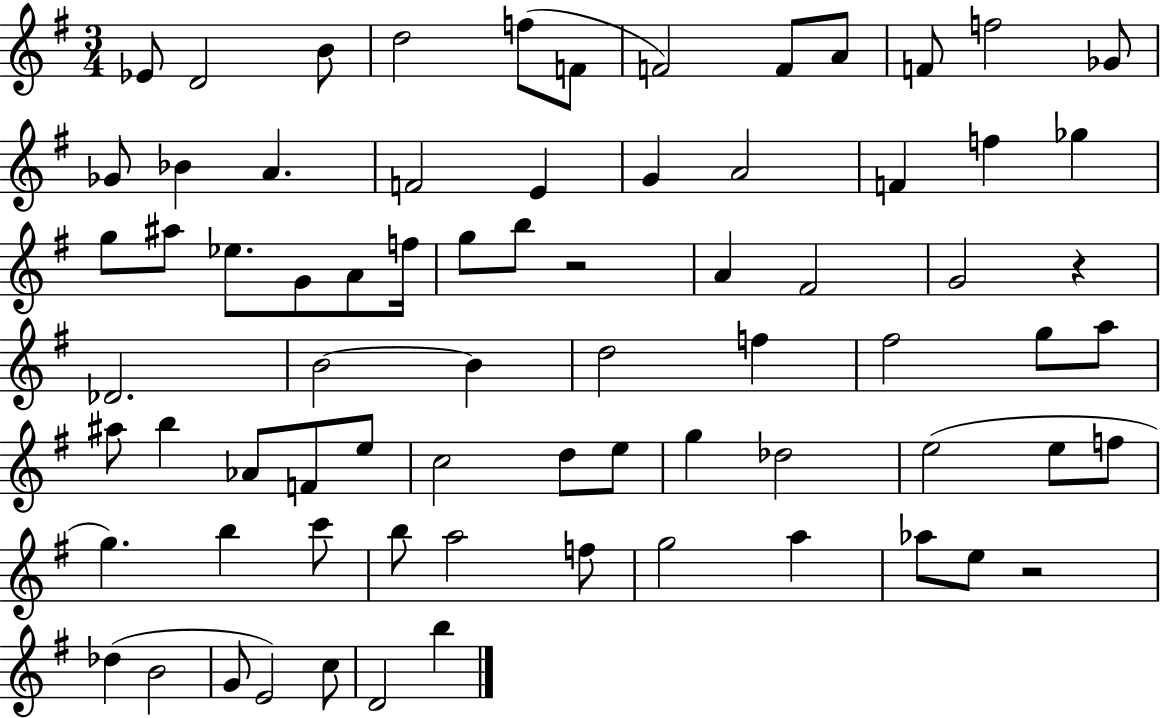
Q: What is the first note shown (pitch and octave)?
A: Eb4